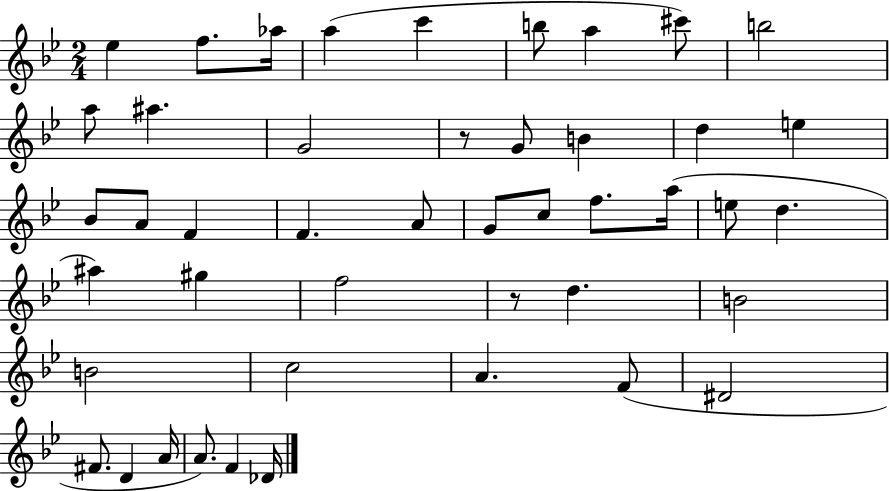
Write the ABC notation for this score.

X:1
T:
M:2/4
L:1/8
K:Bb
e2 f3/2 _a/2 | (a2 c'2 | =b a2 ^c') | =b4 |
a ^a3 | G4 | z G =B2 | d2 =e2 |
B A F2 | F3 A | G c f3/2 (a/2 | =e d3 |
^a2) ^g2 | f4 | z d3 | =B4 |
=B4 | c4 | A3 (F | ^D4 |
^F3/2 D2 A/2 | A3/2) F2 _D/2 |]